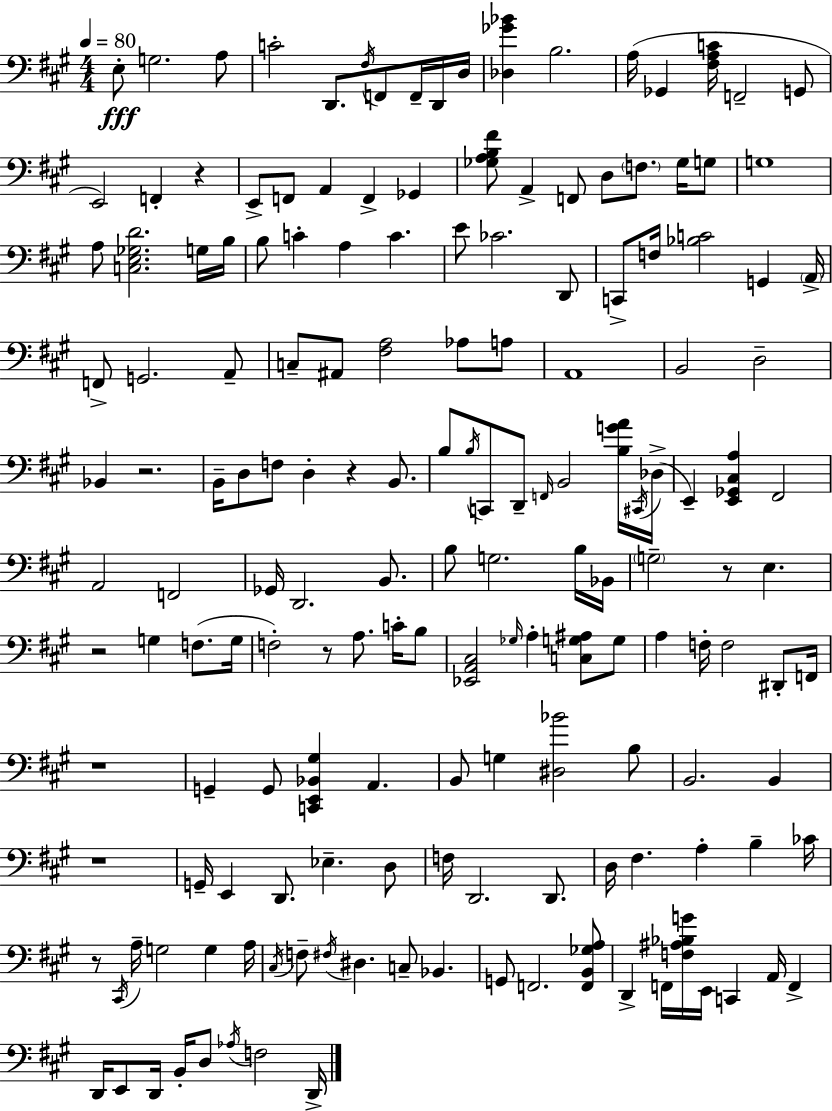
X:1
T:
M:4/4
L:1/8
Q:1/4=80
K:A clef=bass
!fff!.E, =G,6 A, | .=C4 D,,3/2 {/F,/2} =F,, !tenuto!=F,,/2 D,,/2 D,/2 | [_D,_G_B]2 =B,6 | (A,/2 _G,,2 [F,A,=C]/2 !tenuto!=F,,4 =G,, |
E,,4) .=F,,2 z2 | !accent!E,, =F,, A,,2 !accent!=F,,2 _G,,2 | [_G,A,B,F] !accent!A,,2 =F,, D, =F,3/2 _G,/2 =G, | =G,8 |
A, [=C,E,_G,D]6 =G,/2 B,/2 | B, .=C2 A,2 =C3 | E _C6 D,, | !accent!=C,, =F,/2 [_B,=C]4 =G,,2 !accent!A,,/2 |
!accent!=F,, =G,,6 !tenuto!A,, | !tenuto!=C, ^A,, [F,=A,]4 _A, =A, | A,,8 | B,,4 !tenuto!D,4 |
_B,,2 z6 | !tenuto!B,,/2 D, =F, .D,2 z2 B,,3/2 | B, {/B,/2} =C,, !tenuto!D,, {=F,,/2} B,,4 [B,=GA]/2 {/^C,,/2} (!accent!_D,/2 | !tenuto!E,,2) [E,,_G,,C,A,]2 F,,4 |
A,,4 =F,,4 | _G,,/2 D,,6 B,,3/2 | B, =G,6 B,/2 _B,,/2 | !tenuto!=G,4 z E,3 |
z4 =G,2 (=F,3/2 =G,/2 | .=F,4) z A,3/2 .=C/2 B, | [_E,,A,,C,]4 {_G,/2} .A,2 [=C,=G,^A,] =G, | A,2 .=F,/2 =F,4 .^D,, =F,,/2 |
z8 | !tenuto!=G,,2 =G,, [=C,,E,,_B,,^G,]2 A,,3 | B,, =G,2 [^D,_B]4 =B, | B,,6 B,,2 |
z8 | !tenuto!=G,,/2 E,,2 D,,3/2 !tenuto!_E,3 D, | =F,/2 D,,6 D,,3/2 | D,/2 F,3 .A,2 !tenuto!B,2 _C/2 |
z {/C,,/2} !tenuto!A,/2 =G,4 =G,2 A,/2 | {/C,/2} !tenuto!=F, {/^F,/2} ^D,3 !tenuto!=C, _B,,3 | =G,, =F,,6 [=F,,B,,_G,A,] | !accent!D,,2 =F,,/2 [=F,^A,_B,=G]/2 E,,/2 =C,,2 =A,,/2 !accent!=F,,2 |
D,,/2 E,, D,,/2 .B,,/2 D, {/_A,/2} =F,4 !accent!D,,/2 |]